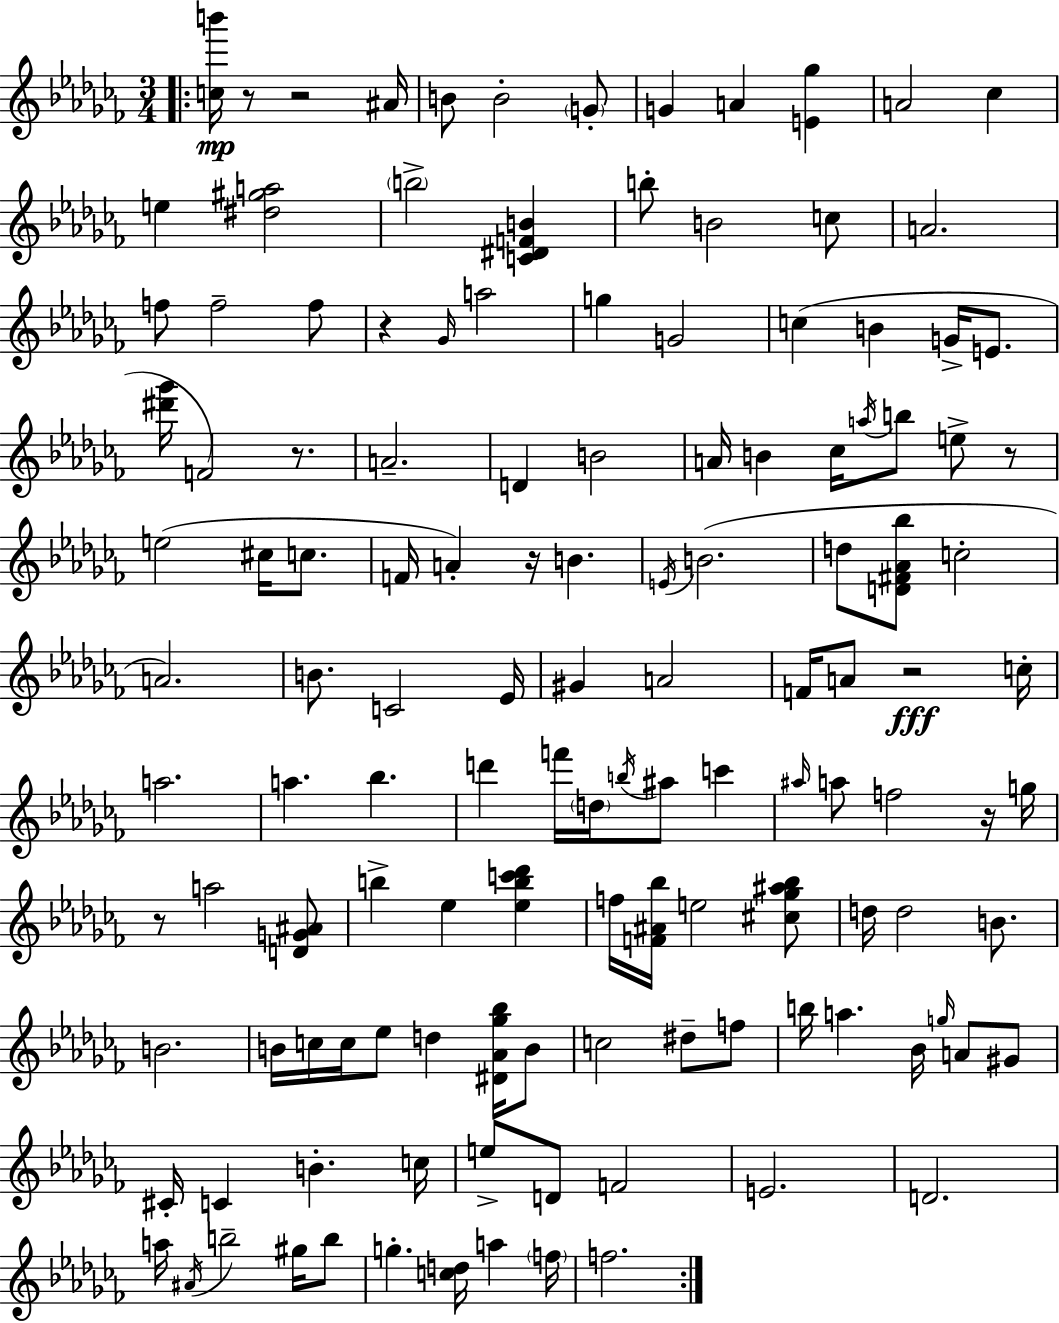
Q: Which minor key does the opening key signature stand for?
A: Ab minor